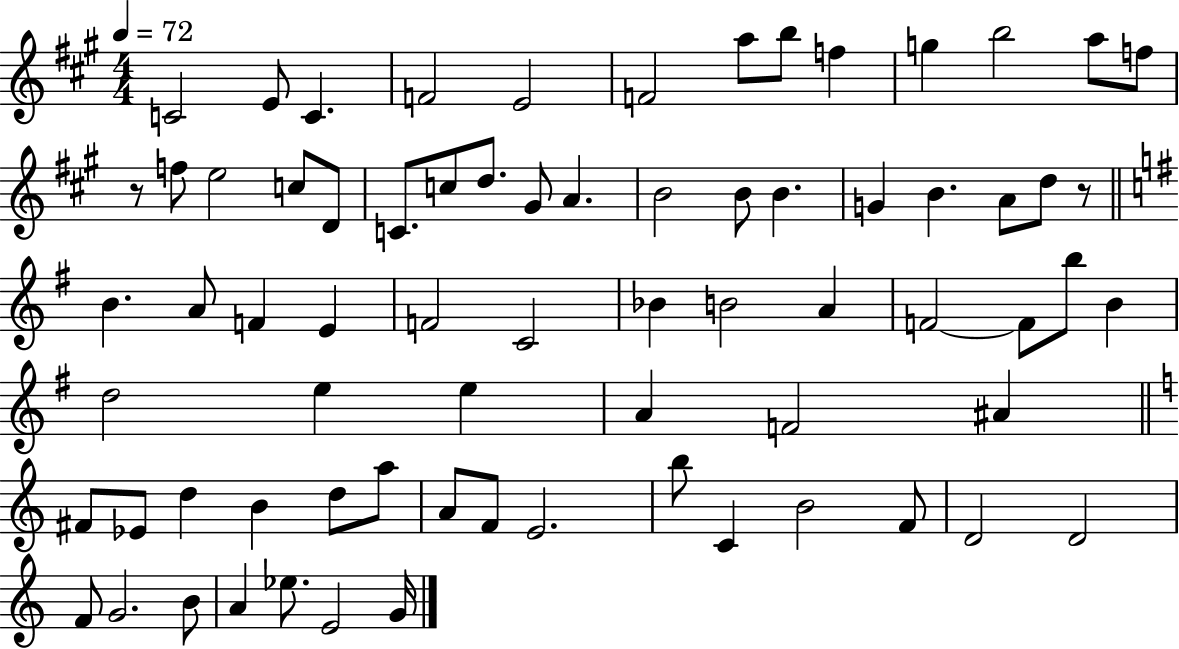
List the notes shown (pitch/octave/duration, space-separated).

C4/h E4/e C4/q. F4/h E4/h F4/h A5/e B5/e F5/q G5/q B5/h A5/e F5/e R/e F5/e E5/h C5/e D4/e C4/e. C5/e D5/e. G#4/e A4/q. B4/h B4/e B4/q. G4/q B4/q. A4/e D5/e R/e B4/q. A4/e F4/q E4/q F4/h C4/h Bb4/q B4/h A4/q F4/h F4/e B5/e B4/q D5/h E5/q E5/q A4/q F4/h A#4/q F#4/e Eb4/e D5/q B4/q D5/e A5/e A4/e F4/e E4/h. B5/e C4/q B4/h F4/e D4/h D4/h F4/e G4/h. B4/e A4/q Eb5/e. E4/h G4/s